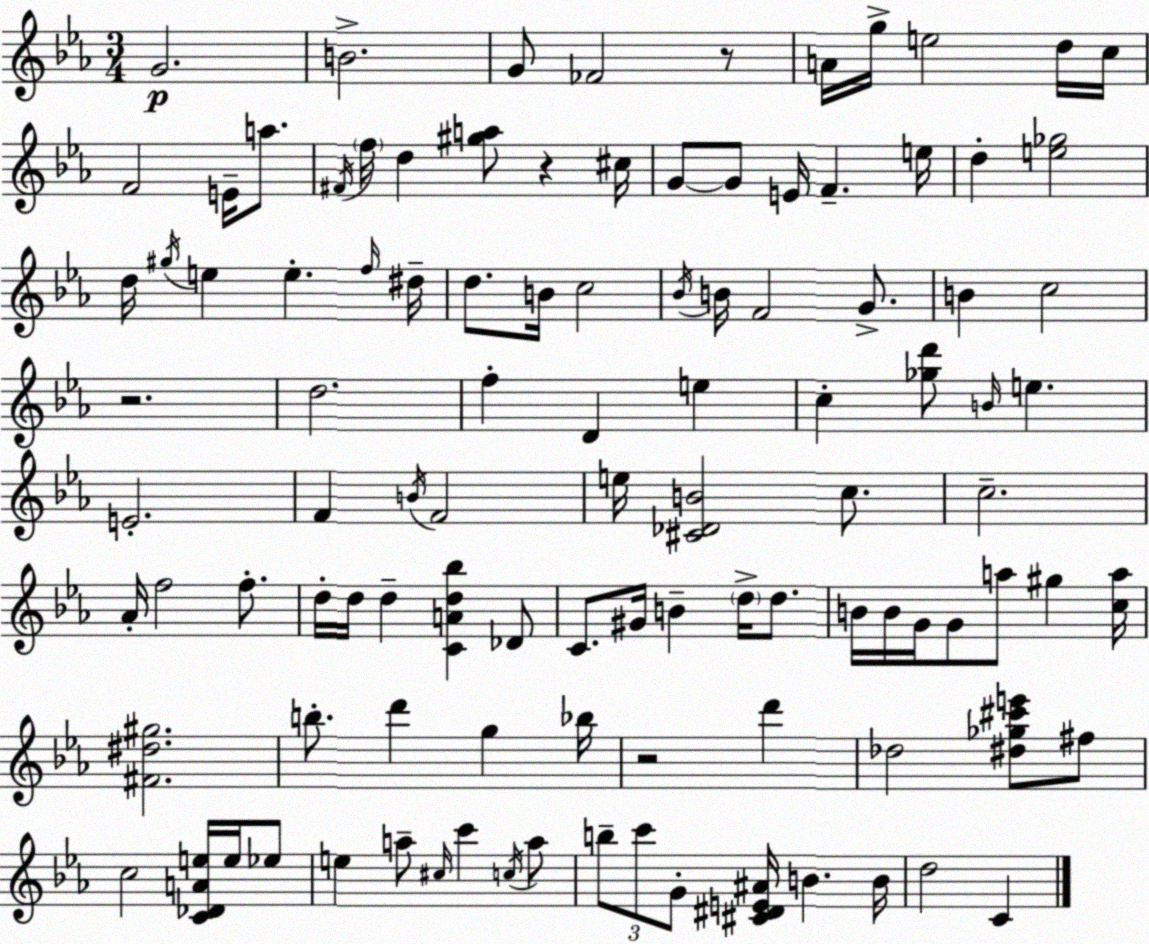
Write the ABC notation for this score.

X:1
T:
M:3/4
L:1/8
K:Eb
!p!G6 | !accent!=B6 | G _F4 z | =A/2 !accent!g/2 =e4 d/2 c/2 |
F4 !tenuto!=E/2 =a3/2 | {/^F/2} =f/2 d2 [^g=a] z2 ^c/2 | G- G =E/2 !tenuto!F3 =e/2 | .d2 [=e_g]4 |
d/2 {/^g/2} =e2 .=e3 {f/2} !tenuto!^d/2 | d3/2 =B/2 c4 | {/B/2} =B/2 F4 !accent!G3/2 | =B2 c4 |
z6 | d6 | .f2 D2 =e2 | .c2 [_gd'] {=B/2} =e3 |
.=E6 | F2 {/=B/2} F4 | =e/2 [^C_D=B]4 =c3/2 | !tenuto!c6 |
.A/2 f4 .f3/2 | .d/2 d/2 !tenuto!d2 [C=Adb]2 _D | C3/2 ^G/2 !tenuto!=B2 !accent!d/2 d3/2 | =B/2 =B/2 G/2 G =a ^g2 [c=a]/2 |
[^F^d^g]6 | .=b3/2 d'2 g2 _b/2 | z4 d'2 | _d4 [^d_g^c'=e'] ^f |
c4 [C_D=A=e]/2 =e/2 _e | =e2 !tenuto!=a {^c/2} =c'2 {/=c/2} =a | (3!tenuto!=b c' .G [^C^D=E^A]/2 =B3 =B/2 | d4 C2 |]